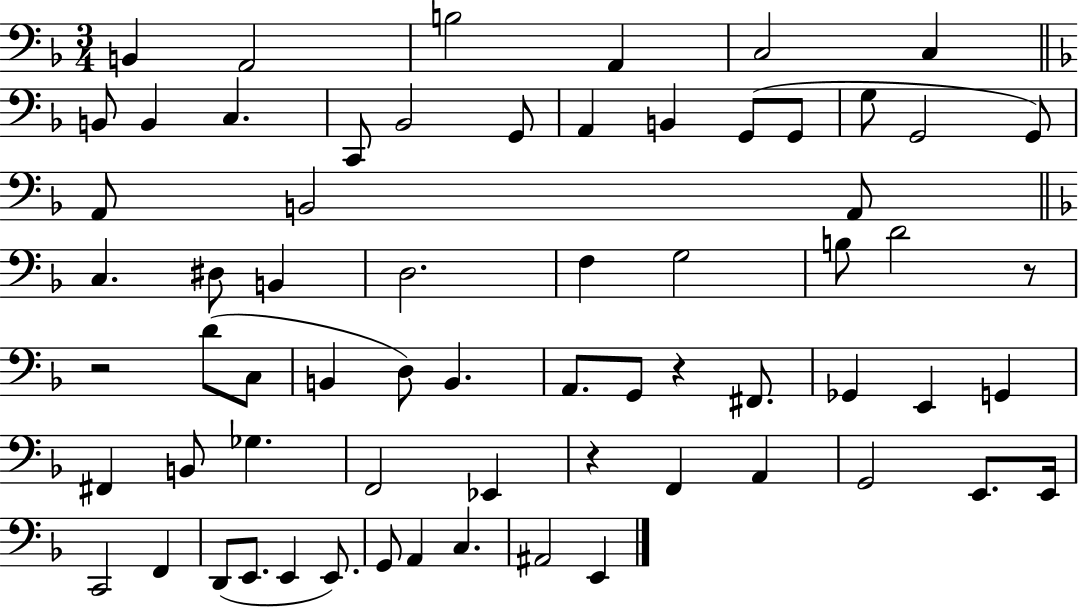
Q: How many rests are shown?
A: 4